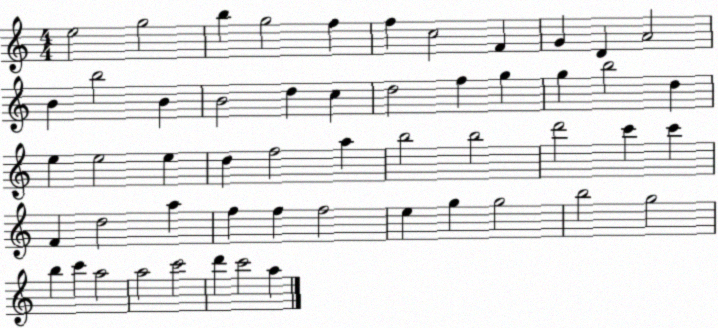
X:1
T:
M:4/4
L:1/8
K:C
e4 g4 | b2 g4 f2 | f2 c4 F2 | G2 D2 A4 |
B2 b4 B2 | B4 d2 c2 | d4 f2 g2 | g2 b4 d2 |
e2 e4 e2 | d2 f4 a2 | b4 b4 | d'4 c'2 c'2 |
F2 d4 a2 | f2 f2 f4 | e2 g2 g4 | b4 g4 |
b2 c'2 a4 | a4 c'4 | d'2 c'4 a2 |]